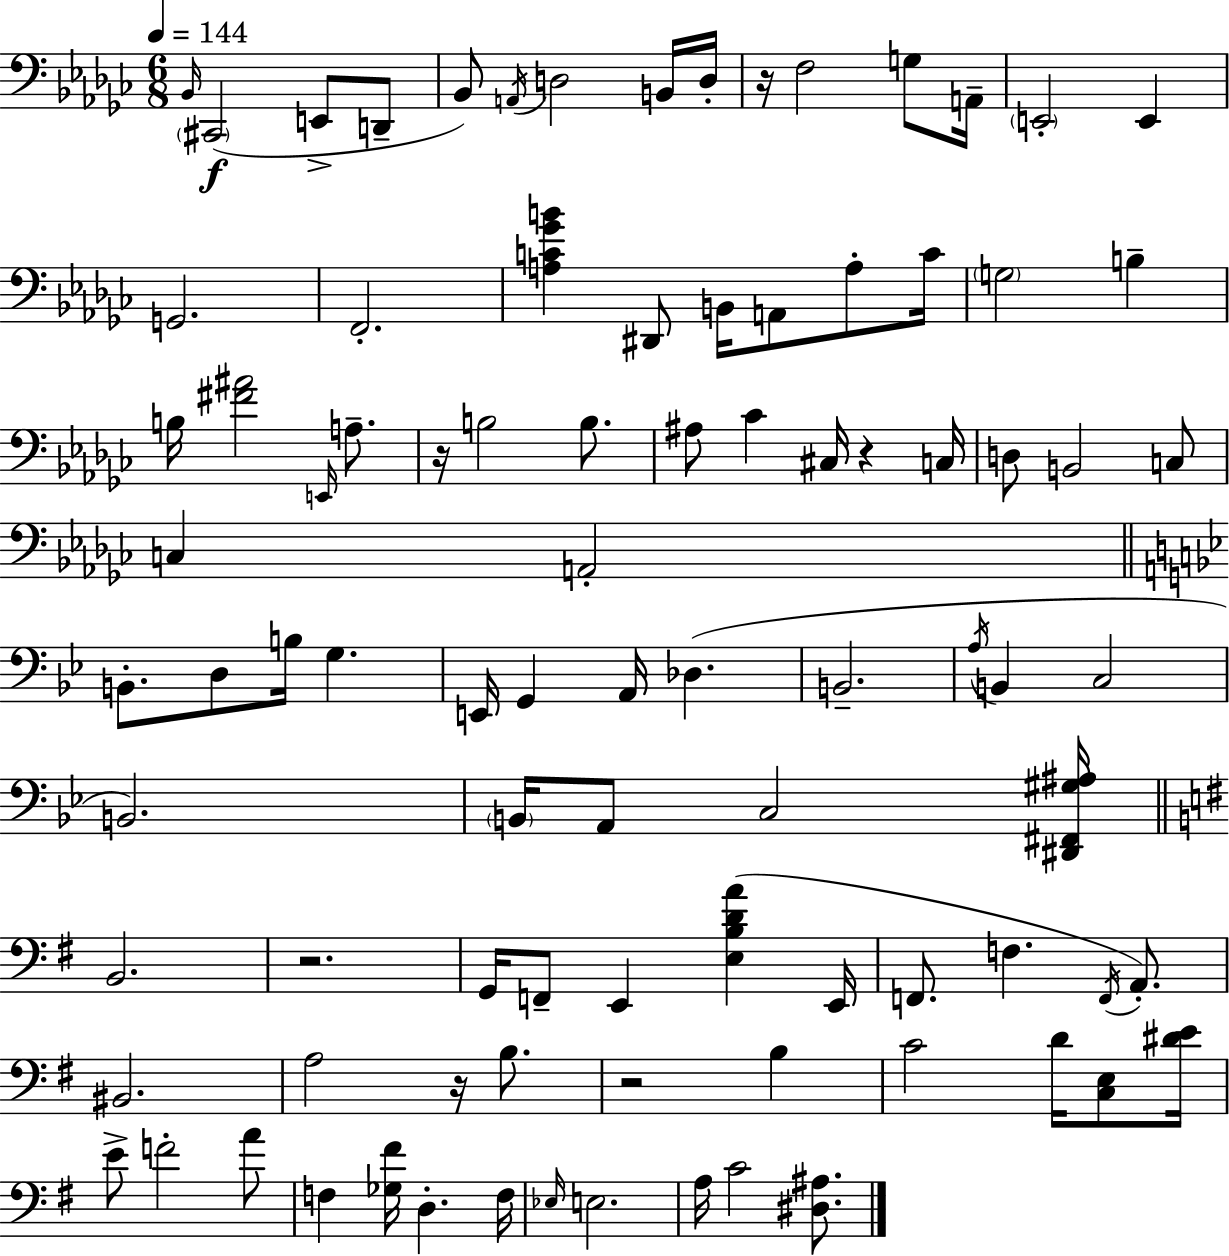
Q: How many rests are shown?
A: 6